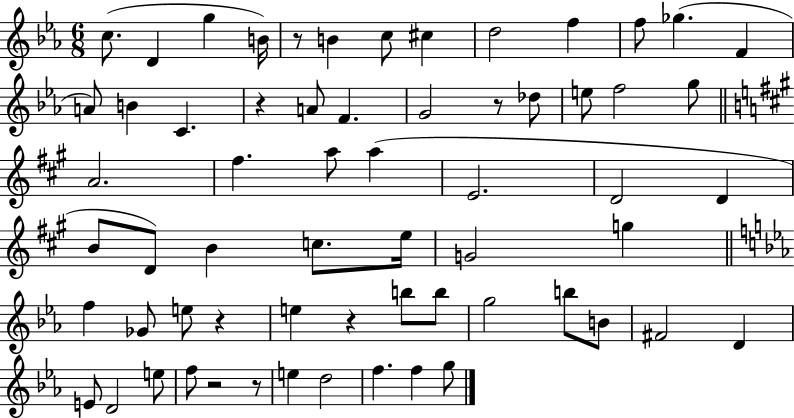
{
  \clef treble
  \numericTimeSignature
  \time 6/8
  \key ees \major
  c''8.( d'4 g''4 b'16) | r8 b'4 c''8 cis''4 | d''2 f''4 | f''8 ges''4.( f'4 | \break a'8) b'4 c'4. | r4 a'8 f'4. | g'2 r8 des''8 | e''8 f''2 g''8 | \break \bar "||" \break \key a \major a'2. | fis''4. a''8 a''4( | e'2. | d'2 d'4 | \break b'8 d'8) b'4 c''8. e''16 | g'2 g''4 | \bar "||" \break \key ees \major f''4 ges'8 e''8 r4 | e''4 r4 b''8 b''8 | g''2 b''8 b'8 | fis'2 d'4 | \break e'8 d'2 e''8 | f''8 r2 r8 | e''4 d''2 | f''4. f''4 g''8 | \break \bar "|."
}